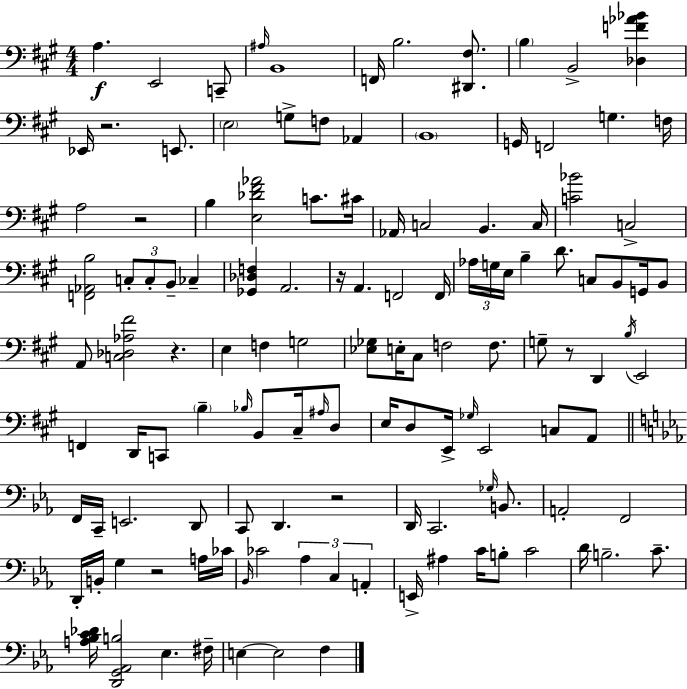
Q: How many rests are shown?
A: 7